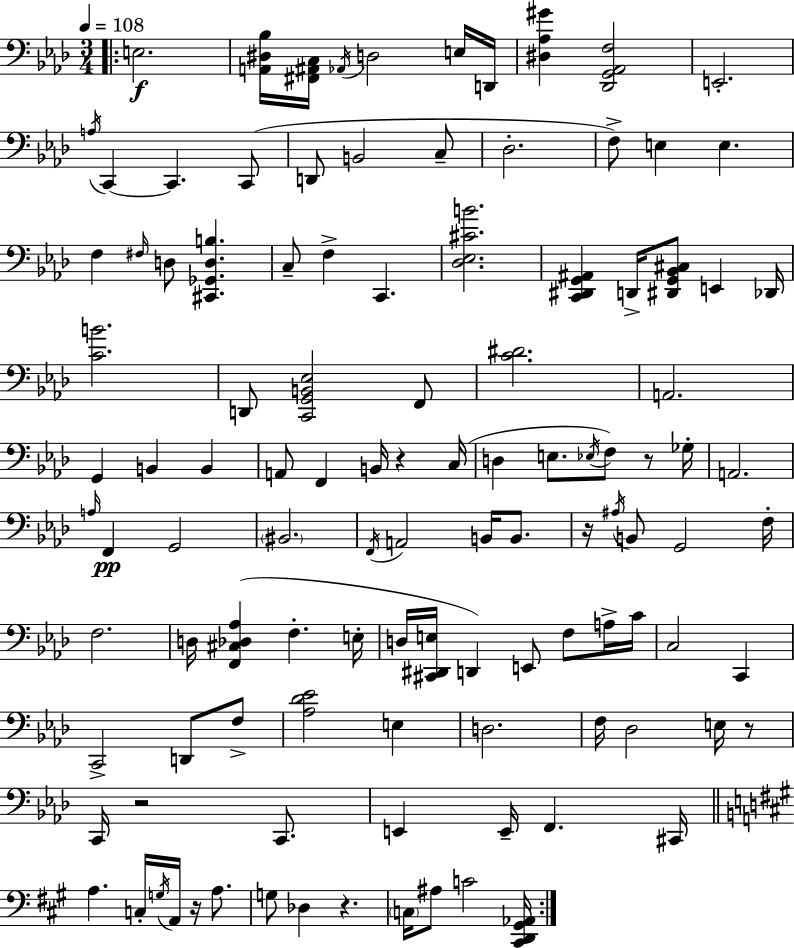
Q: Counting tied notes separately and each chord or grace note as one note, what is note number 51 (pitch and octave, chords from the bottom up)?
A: F3